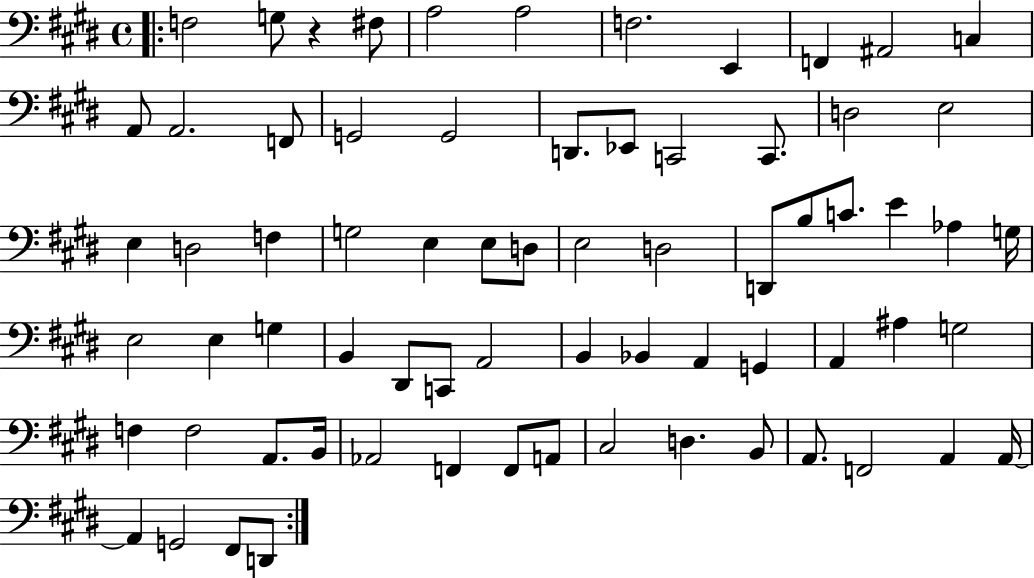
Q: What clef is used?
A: bass